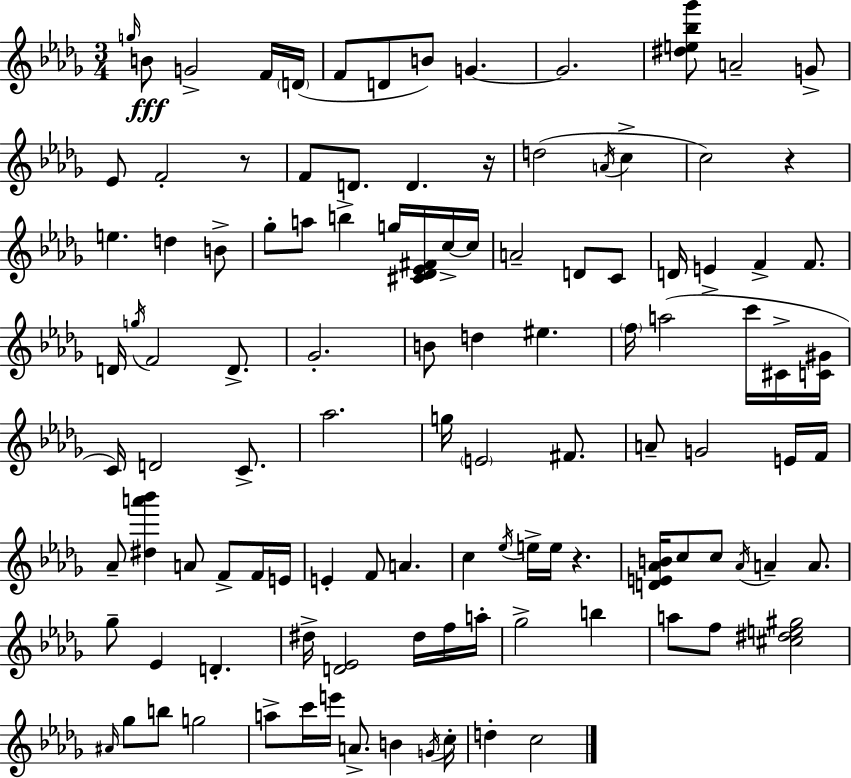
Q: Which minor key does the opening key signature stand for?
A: Bb minor